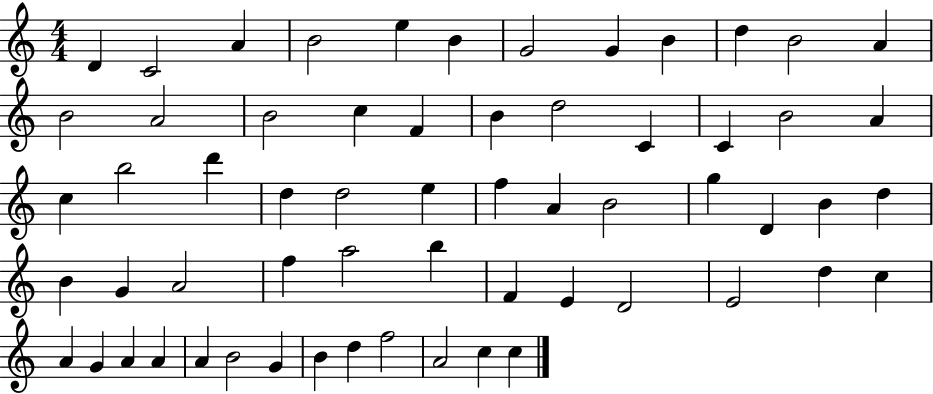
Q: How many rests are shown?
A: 0